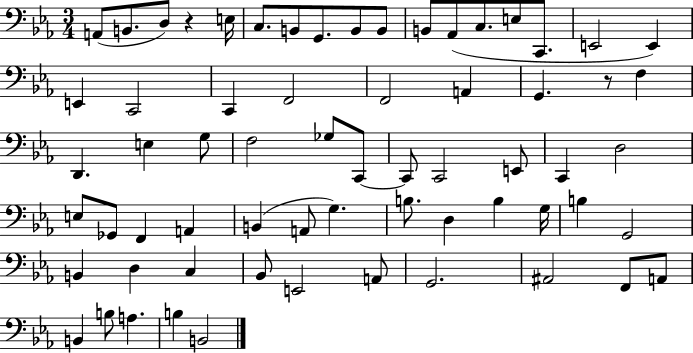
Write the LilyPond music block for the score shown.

{
  \clef bass
  \numericTimeSignature
  \time 3/4
  \key ees \major
  a,8( b,8. d8) r4 e16 | c8. b,8 g,8. b,8 b,8 | b,8 aes,8( c8. e8 c,8. | e,2 e,4) | \break e,4 c,2 | c,4 f,2 | f,2 a,4 | g,4. r8 f4 | \break d,4. e4 g8 | f2 ges8 c,8~ | c,8 c,2 e,8 | c,4 d2 | \break e8 ges,8 f,4 a,4 | b,4( a,8 g4.) | b8. d4 b4 g16 | b4 g,2 | \break b,4 d4 c4 | bes,8 e,2 a,8 | g,2. | ais,2 f,8 a,8 | \break b,4 b8 a4. | b4 b,2 | \bar "|."
}